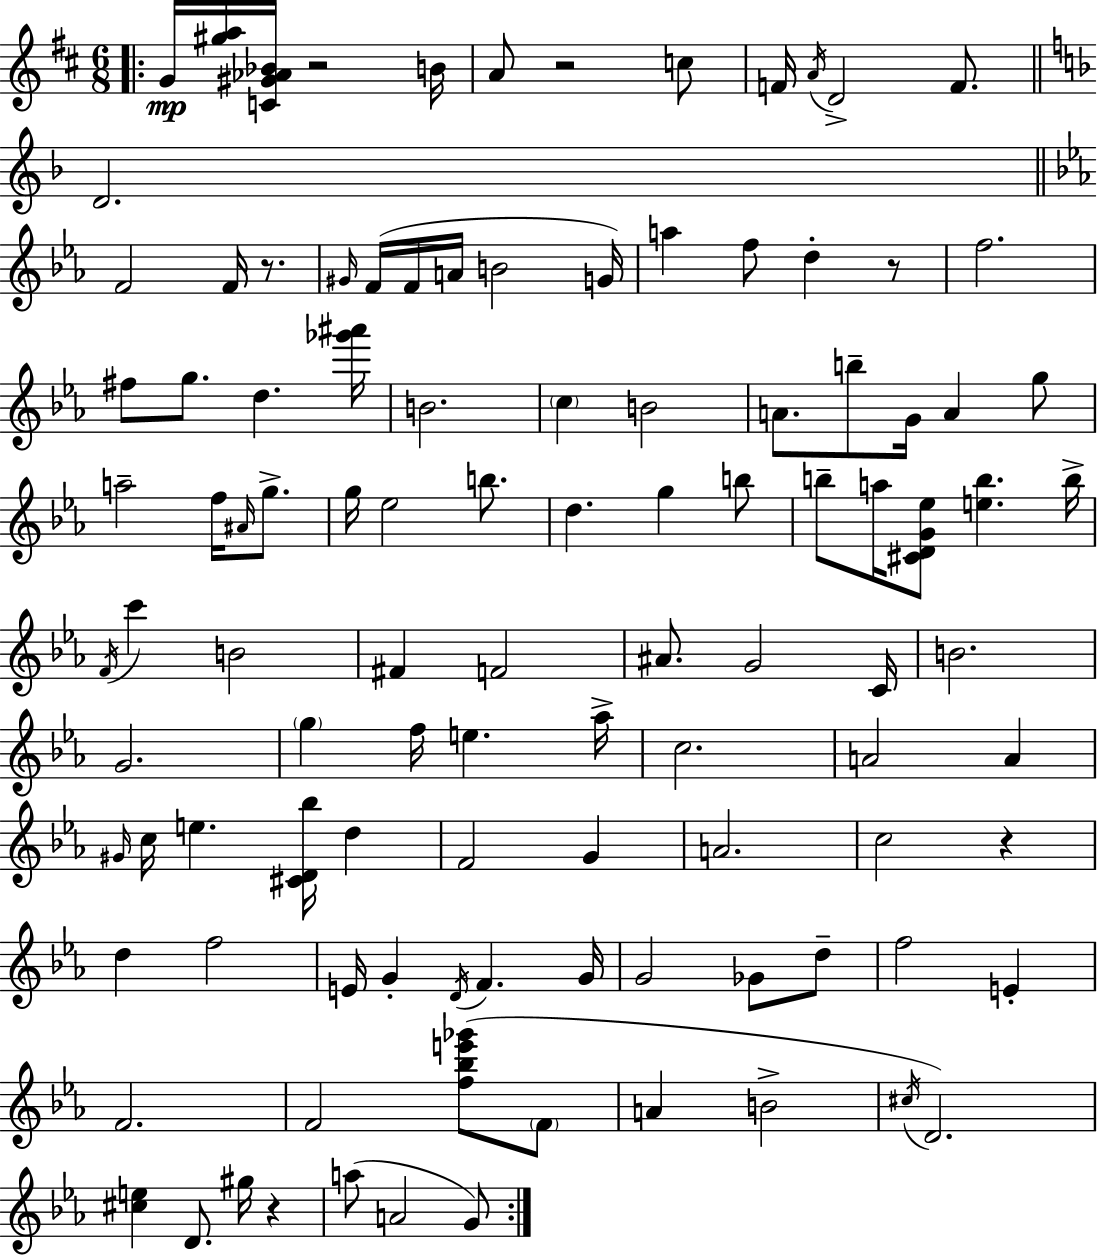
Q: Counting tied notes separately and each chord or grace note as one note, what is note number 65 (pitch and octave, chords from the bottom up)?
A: C5